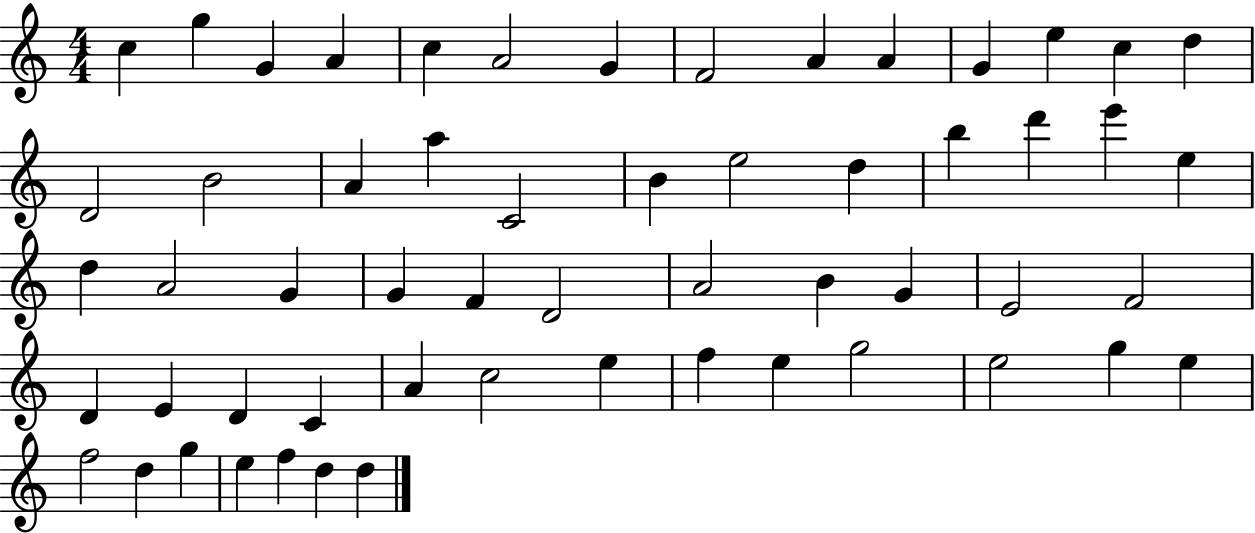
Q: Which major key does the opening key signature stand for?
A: C major